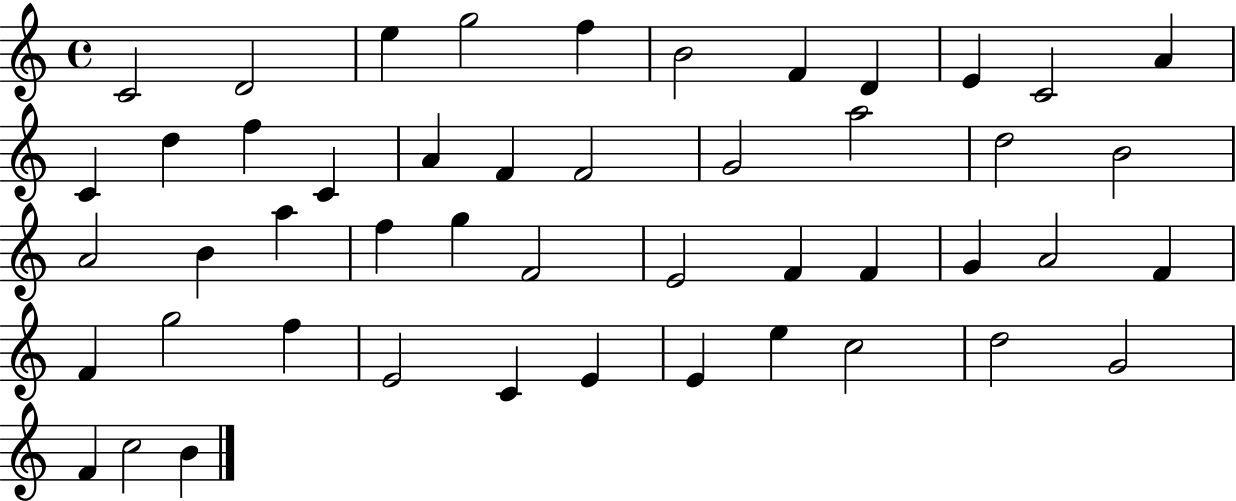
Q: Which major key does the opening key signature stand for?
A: C major